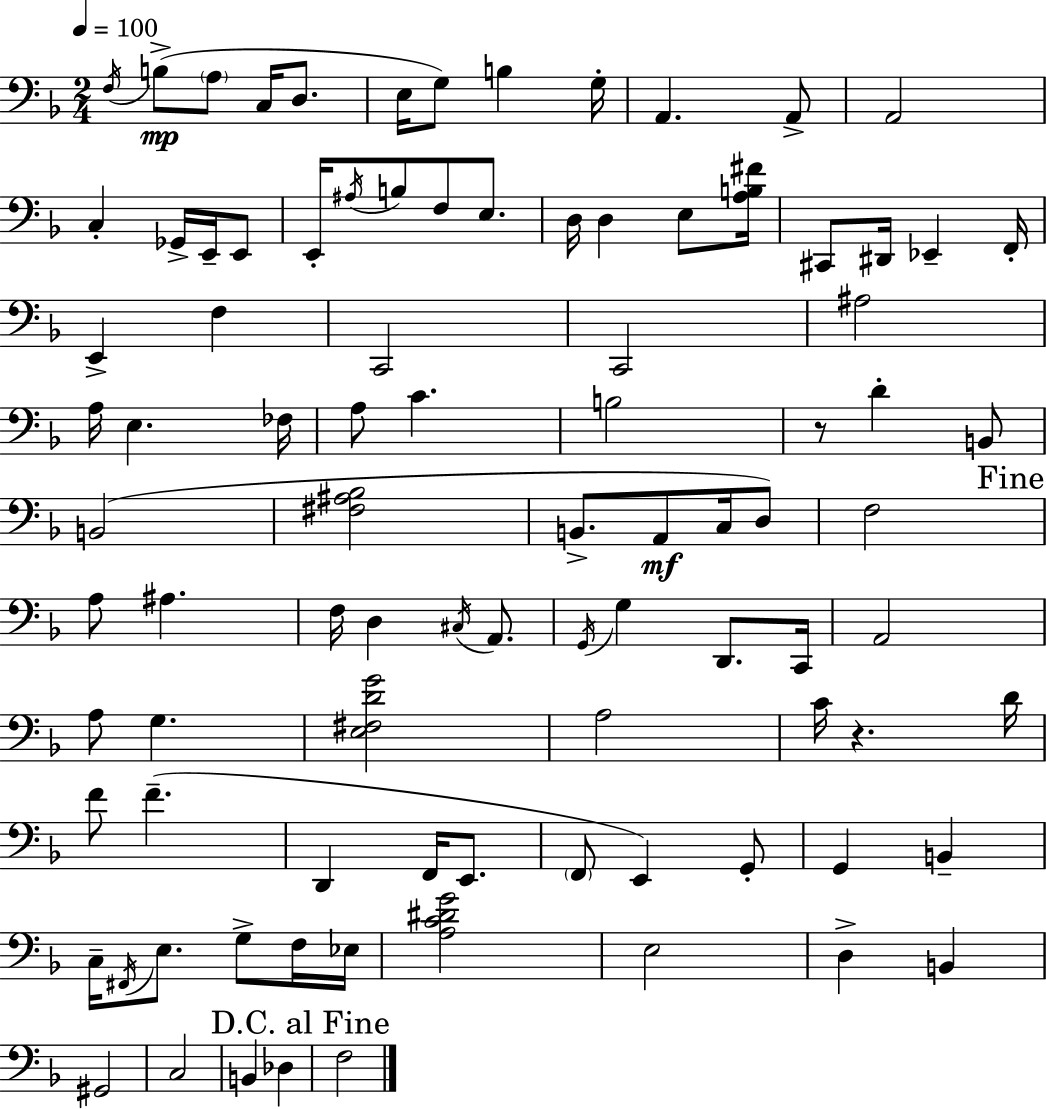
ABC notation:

X:1
T:
M:2/4
L:1/8
Q:1/4=100
K:F clef=bass
{/F,/2} (!mp!!accent!=B, A, C,/2 D,3/2 | E,/2 G,) =B,2 .G,/2 | A,,3 !accent!A,, | A,,4 |
.C,2 !accent!_G,,/2 !tenuto!E,,/2 E,, | .E,,/2 {/^A,/2} =B, F, E,3/2 | D,/2 D,2 E, [A,=B,^F]/2 | ^C,, ^D,,/2 !tenuto!_E,,2 .F,,/2 |
!accent!E,,2 F,2 | C,,4 | C,,4 | ^A,4 |
A,/2 E,3 _F,/2 | A, C3 | =B,4 | z .D2 =B,, |
(=B,,4 | [^F,^A,B,]4 | !accent!=B,,3/2 !mf!A,, C,/2 D,) | F,4 "^Fine"|
A, ^A,3 | F,/2 D,2 {/^C,/2} A,,3/2 | {/G,,/2} G,2 D,,3/2 C,,/2 | A,,4 |
A, G,3 | [E,^F,DG]4 | A,4 | C/2 z3 D/2 |
F (!tenuto!F3 | D,,2 F,,/2 E,,3/2 | F,, E,,2) .G,, | G,,2 !tenuto!=B,,2 |
!tenuto!C,/2 {/^F,,/2} E,3/2 !accent!G, =F,/2 _E,/2 | [A,C^DG]4 | E,4 | !accent!D,2 =B,,2 |
^G,,4 | C,4 | =B,,2 _D,2 | F,4 "^D.C. al Fine"|]